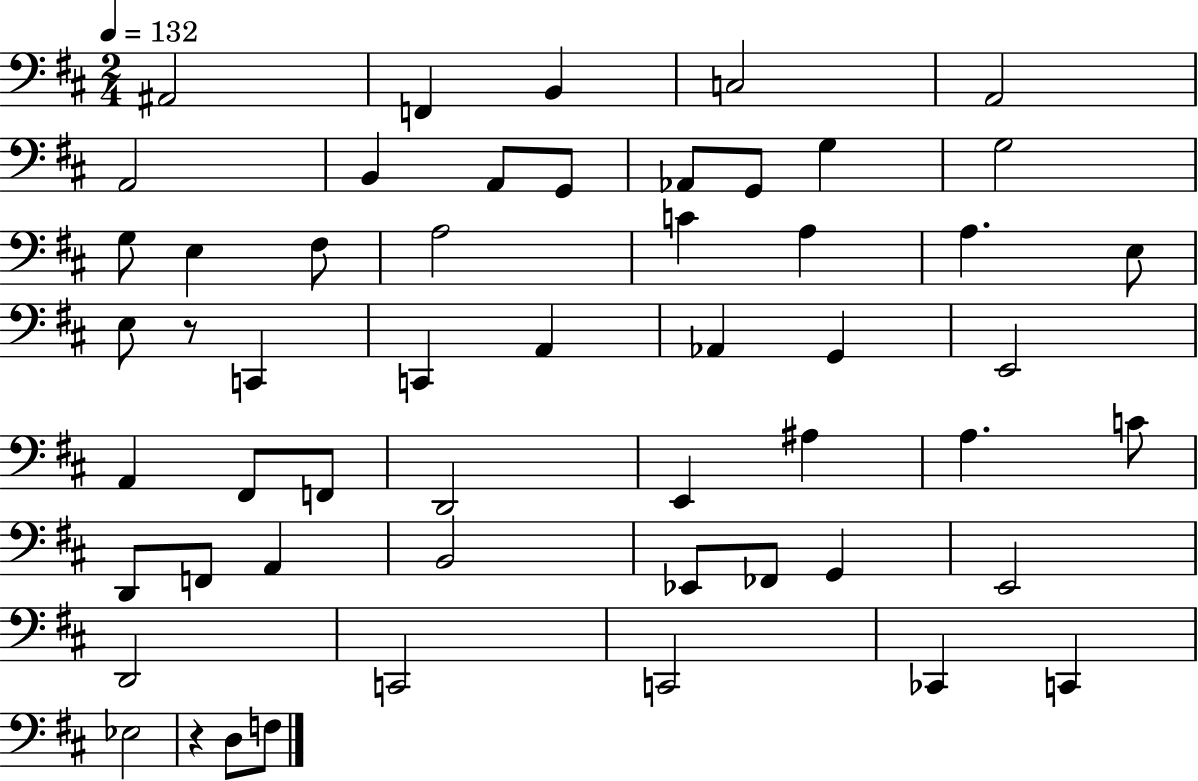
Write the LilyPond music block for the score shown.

{
  \clef bass
  \numericTimeSignature
  \time 2/4
  \key d \major
  \tempo 4 = 132
  ais,2 | f,4 b,4 | c2 | a,2 | \break a,2 | b,4 a,8 g,8 | aes,8 g,8 g4 | g2 | \break g8 e4 fis8 | a2 | c'4 a4 | a4. e8 | \break e8 r8 c,4 | c,4 a,4 | aes,4 g,4 | e,2 | \break a,4 fis,8 f,8 | d,2 | e,4 ais4 | a4. c'8 | \break d,8 f,8 a,4 | b,2 | ees,8 fes,8 g,4 | e,2 | \break d,2 | c,2 | c,2 | ces,4 c,4 | \break ees2 | r4 d8 f8 | \bar "|."
}